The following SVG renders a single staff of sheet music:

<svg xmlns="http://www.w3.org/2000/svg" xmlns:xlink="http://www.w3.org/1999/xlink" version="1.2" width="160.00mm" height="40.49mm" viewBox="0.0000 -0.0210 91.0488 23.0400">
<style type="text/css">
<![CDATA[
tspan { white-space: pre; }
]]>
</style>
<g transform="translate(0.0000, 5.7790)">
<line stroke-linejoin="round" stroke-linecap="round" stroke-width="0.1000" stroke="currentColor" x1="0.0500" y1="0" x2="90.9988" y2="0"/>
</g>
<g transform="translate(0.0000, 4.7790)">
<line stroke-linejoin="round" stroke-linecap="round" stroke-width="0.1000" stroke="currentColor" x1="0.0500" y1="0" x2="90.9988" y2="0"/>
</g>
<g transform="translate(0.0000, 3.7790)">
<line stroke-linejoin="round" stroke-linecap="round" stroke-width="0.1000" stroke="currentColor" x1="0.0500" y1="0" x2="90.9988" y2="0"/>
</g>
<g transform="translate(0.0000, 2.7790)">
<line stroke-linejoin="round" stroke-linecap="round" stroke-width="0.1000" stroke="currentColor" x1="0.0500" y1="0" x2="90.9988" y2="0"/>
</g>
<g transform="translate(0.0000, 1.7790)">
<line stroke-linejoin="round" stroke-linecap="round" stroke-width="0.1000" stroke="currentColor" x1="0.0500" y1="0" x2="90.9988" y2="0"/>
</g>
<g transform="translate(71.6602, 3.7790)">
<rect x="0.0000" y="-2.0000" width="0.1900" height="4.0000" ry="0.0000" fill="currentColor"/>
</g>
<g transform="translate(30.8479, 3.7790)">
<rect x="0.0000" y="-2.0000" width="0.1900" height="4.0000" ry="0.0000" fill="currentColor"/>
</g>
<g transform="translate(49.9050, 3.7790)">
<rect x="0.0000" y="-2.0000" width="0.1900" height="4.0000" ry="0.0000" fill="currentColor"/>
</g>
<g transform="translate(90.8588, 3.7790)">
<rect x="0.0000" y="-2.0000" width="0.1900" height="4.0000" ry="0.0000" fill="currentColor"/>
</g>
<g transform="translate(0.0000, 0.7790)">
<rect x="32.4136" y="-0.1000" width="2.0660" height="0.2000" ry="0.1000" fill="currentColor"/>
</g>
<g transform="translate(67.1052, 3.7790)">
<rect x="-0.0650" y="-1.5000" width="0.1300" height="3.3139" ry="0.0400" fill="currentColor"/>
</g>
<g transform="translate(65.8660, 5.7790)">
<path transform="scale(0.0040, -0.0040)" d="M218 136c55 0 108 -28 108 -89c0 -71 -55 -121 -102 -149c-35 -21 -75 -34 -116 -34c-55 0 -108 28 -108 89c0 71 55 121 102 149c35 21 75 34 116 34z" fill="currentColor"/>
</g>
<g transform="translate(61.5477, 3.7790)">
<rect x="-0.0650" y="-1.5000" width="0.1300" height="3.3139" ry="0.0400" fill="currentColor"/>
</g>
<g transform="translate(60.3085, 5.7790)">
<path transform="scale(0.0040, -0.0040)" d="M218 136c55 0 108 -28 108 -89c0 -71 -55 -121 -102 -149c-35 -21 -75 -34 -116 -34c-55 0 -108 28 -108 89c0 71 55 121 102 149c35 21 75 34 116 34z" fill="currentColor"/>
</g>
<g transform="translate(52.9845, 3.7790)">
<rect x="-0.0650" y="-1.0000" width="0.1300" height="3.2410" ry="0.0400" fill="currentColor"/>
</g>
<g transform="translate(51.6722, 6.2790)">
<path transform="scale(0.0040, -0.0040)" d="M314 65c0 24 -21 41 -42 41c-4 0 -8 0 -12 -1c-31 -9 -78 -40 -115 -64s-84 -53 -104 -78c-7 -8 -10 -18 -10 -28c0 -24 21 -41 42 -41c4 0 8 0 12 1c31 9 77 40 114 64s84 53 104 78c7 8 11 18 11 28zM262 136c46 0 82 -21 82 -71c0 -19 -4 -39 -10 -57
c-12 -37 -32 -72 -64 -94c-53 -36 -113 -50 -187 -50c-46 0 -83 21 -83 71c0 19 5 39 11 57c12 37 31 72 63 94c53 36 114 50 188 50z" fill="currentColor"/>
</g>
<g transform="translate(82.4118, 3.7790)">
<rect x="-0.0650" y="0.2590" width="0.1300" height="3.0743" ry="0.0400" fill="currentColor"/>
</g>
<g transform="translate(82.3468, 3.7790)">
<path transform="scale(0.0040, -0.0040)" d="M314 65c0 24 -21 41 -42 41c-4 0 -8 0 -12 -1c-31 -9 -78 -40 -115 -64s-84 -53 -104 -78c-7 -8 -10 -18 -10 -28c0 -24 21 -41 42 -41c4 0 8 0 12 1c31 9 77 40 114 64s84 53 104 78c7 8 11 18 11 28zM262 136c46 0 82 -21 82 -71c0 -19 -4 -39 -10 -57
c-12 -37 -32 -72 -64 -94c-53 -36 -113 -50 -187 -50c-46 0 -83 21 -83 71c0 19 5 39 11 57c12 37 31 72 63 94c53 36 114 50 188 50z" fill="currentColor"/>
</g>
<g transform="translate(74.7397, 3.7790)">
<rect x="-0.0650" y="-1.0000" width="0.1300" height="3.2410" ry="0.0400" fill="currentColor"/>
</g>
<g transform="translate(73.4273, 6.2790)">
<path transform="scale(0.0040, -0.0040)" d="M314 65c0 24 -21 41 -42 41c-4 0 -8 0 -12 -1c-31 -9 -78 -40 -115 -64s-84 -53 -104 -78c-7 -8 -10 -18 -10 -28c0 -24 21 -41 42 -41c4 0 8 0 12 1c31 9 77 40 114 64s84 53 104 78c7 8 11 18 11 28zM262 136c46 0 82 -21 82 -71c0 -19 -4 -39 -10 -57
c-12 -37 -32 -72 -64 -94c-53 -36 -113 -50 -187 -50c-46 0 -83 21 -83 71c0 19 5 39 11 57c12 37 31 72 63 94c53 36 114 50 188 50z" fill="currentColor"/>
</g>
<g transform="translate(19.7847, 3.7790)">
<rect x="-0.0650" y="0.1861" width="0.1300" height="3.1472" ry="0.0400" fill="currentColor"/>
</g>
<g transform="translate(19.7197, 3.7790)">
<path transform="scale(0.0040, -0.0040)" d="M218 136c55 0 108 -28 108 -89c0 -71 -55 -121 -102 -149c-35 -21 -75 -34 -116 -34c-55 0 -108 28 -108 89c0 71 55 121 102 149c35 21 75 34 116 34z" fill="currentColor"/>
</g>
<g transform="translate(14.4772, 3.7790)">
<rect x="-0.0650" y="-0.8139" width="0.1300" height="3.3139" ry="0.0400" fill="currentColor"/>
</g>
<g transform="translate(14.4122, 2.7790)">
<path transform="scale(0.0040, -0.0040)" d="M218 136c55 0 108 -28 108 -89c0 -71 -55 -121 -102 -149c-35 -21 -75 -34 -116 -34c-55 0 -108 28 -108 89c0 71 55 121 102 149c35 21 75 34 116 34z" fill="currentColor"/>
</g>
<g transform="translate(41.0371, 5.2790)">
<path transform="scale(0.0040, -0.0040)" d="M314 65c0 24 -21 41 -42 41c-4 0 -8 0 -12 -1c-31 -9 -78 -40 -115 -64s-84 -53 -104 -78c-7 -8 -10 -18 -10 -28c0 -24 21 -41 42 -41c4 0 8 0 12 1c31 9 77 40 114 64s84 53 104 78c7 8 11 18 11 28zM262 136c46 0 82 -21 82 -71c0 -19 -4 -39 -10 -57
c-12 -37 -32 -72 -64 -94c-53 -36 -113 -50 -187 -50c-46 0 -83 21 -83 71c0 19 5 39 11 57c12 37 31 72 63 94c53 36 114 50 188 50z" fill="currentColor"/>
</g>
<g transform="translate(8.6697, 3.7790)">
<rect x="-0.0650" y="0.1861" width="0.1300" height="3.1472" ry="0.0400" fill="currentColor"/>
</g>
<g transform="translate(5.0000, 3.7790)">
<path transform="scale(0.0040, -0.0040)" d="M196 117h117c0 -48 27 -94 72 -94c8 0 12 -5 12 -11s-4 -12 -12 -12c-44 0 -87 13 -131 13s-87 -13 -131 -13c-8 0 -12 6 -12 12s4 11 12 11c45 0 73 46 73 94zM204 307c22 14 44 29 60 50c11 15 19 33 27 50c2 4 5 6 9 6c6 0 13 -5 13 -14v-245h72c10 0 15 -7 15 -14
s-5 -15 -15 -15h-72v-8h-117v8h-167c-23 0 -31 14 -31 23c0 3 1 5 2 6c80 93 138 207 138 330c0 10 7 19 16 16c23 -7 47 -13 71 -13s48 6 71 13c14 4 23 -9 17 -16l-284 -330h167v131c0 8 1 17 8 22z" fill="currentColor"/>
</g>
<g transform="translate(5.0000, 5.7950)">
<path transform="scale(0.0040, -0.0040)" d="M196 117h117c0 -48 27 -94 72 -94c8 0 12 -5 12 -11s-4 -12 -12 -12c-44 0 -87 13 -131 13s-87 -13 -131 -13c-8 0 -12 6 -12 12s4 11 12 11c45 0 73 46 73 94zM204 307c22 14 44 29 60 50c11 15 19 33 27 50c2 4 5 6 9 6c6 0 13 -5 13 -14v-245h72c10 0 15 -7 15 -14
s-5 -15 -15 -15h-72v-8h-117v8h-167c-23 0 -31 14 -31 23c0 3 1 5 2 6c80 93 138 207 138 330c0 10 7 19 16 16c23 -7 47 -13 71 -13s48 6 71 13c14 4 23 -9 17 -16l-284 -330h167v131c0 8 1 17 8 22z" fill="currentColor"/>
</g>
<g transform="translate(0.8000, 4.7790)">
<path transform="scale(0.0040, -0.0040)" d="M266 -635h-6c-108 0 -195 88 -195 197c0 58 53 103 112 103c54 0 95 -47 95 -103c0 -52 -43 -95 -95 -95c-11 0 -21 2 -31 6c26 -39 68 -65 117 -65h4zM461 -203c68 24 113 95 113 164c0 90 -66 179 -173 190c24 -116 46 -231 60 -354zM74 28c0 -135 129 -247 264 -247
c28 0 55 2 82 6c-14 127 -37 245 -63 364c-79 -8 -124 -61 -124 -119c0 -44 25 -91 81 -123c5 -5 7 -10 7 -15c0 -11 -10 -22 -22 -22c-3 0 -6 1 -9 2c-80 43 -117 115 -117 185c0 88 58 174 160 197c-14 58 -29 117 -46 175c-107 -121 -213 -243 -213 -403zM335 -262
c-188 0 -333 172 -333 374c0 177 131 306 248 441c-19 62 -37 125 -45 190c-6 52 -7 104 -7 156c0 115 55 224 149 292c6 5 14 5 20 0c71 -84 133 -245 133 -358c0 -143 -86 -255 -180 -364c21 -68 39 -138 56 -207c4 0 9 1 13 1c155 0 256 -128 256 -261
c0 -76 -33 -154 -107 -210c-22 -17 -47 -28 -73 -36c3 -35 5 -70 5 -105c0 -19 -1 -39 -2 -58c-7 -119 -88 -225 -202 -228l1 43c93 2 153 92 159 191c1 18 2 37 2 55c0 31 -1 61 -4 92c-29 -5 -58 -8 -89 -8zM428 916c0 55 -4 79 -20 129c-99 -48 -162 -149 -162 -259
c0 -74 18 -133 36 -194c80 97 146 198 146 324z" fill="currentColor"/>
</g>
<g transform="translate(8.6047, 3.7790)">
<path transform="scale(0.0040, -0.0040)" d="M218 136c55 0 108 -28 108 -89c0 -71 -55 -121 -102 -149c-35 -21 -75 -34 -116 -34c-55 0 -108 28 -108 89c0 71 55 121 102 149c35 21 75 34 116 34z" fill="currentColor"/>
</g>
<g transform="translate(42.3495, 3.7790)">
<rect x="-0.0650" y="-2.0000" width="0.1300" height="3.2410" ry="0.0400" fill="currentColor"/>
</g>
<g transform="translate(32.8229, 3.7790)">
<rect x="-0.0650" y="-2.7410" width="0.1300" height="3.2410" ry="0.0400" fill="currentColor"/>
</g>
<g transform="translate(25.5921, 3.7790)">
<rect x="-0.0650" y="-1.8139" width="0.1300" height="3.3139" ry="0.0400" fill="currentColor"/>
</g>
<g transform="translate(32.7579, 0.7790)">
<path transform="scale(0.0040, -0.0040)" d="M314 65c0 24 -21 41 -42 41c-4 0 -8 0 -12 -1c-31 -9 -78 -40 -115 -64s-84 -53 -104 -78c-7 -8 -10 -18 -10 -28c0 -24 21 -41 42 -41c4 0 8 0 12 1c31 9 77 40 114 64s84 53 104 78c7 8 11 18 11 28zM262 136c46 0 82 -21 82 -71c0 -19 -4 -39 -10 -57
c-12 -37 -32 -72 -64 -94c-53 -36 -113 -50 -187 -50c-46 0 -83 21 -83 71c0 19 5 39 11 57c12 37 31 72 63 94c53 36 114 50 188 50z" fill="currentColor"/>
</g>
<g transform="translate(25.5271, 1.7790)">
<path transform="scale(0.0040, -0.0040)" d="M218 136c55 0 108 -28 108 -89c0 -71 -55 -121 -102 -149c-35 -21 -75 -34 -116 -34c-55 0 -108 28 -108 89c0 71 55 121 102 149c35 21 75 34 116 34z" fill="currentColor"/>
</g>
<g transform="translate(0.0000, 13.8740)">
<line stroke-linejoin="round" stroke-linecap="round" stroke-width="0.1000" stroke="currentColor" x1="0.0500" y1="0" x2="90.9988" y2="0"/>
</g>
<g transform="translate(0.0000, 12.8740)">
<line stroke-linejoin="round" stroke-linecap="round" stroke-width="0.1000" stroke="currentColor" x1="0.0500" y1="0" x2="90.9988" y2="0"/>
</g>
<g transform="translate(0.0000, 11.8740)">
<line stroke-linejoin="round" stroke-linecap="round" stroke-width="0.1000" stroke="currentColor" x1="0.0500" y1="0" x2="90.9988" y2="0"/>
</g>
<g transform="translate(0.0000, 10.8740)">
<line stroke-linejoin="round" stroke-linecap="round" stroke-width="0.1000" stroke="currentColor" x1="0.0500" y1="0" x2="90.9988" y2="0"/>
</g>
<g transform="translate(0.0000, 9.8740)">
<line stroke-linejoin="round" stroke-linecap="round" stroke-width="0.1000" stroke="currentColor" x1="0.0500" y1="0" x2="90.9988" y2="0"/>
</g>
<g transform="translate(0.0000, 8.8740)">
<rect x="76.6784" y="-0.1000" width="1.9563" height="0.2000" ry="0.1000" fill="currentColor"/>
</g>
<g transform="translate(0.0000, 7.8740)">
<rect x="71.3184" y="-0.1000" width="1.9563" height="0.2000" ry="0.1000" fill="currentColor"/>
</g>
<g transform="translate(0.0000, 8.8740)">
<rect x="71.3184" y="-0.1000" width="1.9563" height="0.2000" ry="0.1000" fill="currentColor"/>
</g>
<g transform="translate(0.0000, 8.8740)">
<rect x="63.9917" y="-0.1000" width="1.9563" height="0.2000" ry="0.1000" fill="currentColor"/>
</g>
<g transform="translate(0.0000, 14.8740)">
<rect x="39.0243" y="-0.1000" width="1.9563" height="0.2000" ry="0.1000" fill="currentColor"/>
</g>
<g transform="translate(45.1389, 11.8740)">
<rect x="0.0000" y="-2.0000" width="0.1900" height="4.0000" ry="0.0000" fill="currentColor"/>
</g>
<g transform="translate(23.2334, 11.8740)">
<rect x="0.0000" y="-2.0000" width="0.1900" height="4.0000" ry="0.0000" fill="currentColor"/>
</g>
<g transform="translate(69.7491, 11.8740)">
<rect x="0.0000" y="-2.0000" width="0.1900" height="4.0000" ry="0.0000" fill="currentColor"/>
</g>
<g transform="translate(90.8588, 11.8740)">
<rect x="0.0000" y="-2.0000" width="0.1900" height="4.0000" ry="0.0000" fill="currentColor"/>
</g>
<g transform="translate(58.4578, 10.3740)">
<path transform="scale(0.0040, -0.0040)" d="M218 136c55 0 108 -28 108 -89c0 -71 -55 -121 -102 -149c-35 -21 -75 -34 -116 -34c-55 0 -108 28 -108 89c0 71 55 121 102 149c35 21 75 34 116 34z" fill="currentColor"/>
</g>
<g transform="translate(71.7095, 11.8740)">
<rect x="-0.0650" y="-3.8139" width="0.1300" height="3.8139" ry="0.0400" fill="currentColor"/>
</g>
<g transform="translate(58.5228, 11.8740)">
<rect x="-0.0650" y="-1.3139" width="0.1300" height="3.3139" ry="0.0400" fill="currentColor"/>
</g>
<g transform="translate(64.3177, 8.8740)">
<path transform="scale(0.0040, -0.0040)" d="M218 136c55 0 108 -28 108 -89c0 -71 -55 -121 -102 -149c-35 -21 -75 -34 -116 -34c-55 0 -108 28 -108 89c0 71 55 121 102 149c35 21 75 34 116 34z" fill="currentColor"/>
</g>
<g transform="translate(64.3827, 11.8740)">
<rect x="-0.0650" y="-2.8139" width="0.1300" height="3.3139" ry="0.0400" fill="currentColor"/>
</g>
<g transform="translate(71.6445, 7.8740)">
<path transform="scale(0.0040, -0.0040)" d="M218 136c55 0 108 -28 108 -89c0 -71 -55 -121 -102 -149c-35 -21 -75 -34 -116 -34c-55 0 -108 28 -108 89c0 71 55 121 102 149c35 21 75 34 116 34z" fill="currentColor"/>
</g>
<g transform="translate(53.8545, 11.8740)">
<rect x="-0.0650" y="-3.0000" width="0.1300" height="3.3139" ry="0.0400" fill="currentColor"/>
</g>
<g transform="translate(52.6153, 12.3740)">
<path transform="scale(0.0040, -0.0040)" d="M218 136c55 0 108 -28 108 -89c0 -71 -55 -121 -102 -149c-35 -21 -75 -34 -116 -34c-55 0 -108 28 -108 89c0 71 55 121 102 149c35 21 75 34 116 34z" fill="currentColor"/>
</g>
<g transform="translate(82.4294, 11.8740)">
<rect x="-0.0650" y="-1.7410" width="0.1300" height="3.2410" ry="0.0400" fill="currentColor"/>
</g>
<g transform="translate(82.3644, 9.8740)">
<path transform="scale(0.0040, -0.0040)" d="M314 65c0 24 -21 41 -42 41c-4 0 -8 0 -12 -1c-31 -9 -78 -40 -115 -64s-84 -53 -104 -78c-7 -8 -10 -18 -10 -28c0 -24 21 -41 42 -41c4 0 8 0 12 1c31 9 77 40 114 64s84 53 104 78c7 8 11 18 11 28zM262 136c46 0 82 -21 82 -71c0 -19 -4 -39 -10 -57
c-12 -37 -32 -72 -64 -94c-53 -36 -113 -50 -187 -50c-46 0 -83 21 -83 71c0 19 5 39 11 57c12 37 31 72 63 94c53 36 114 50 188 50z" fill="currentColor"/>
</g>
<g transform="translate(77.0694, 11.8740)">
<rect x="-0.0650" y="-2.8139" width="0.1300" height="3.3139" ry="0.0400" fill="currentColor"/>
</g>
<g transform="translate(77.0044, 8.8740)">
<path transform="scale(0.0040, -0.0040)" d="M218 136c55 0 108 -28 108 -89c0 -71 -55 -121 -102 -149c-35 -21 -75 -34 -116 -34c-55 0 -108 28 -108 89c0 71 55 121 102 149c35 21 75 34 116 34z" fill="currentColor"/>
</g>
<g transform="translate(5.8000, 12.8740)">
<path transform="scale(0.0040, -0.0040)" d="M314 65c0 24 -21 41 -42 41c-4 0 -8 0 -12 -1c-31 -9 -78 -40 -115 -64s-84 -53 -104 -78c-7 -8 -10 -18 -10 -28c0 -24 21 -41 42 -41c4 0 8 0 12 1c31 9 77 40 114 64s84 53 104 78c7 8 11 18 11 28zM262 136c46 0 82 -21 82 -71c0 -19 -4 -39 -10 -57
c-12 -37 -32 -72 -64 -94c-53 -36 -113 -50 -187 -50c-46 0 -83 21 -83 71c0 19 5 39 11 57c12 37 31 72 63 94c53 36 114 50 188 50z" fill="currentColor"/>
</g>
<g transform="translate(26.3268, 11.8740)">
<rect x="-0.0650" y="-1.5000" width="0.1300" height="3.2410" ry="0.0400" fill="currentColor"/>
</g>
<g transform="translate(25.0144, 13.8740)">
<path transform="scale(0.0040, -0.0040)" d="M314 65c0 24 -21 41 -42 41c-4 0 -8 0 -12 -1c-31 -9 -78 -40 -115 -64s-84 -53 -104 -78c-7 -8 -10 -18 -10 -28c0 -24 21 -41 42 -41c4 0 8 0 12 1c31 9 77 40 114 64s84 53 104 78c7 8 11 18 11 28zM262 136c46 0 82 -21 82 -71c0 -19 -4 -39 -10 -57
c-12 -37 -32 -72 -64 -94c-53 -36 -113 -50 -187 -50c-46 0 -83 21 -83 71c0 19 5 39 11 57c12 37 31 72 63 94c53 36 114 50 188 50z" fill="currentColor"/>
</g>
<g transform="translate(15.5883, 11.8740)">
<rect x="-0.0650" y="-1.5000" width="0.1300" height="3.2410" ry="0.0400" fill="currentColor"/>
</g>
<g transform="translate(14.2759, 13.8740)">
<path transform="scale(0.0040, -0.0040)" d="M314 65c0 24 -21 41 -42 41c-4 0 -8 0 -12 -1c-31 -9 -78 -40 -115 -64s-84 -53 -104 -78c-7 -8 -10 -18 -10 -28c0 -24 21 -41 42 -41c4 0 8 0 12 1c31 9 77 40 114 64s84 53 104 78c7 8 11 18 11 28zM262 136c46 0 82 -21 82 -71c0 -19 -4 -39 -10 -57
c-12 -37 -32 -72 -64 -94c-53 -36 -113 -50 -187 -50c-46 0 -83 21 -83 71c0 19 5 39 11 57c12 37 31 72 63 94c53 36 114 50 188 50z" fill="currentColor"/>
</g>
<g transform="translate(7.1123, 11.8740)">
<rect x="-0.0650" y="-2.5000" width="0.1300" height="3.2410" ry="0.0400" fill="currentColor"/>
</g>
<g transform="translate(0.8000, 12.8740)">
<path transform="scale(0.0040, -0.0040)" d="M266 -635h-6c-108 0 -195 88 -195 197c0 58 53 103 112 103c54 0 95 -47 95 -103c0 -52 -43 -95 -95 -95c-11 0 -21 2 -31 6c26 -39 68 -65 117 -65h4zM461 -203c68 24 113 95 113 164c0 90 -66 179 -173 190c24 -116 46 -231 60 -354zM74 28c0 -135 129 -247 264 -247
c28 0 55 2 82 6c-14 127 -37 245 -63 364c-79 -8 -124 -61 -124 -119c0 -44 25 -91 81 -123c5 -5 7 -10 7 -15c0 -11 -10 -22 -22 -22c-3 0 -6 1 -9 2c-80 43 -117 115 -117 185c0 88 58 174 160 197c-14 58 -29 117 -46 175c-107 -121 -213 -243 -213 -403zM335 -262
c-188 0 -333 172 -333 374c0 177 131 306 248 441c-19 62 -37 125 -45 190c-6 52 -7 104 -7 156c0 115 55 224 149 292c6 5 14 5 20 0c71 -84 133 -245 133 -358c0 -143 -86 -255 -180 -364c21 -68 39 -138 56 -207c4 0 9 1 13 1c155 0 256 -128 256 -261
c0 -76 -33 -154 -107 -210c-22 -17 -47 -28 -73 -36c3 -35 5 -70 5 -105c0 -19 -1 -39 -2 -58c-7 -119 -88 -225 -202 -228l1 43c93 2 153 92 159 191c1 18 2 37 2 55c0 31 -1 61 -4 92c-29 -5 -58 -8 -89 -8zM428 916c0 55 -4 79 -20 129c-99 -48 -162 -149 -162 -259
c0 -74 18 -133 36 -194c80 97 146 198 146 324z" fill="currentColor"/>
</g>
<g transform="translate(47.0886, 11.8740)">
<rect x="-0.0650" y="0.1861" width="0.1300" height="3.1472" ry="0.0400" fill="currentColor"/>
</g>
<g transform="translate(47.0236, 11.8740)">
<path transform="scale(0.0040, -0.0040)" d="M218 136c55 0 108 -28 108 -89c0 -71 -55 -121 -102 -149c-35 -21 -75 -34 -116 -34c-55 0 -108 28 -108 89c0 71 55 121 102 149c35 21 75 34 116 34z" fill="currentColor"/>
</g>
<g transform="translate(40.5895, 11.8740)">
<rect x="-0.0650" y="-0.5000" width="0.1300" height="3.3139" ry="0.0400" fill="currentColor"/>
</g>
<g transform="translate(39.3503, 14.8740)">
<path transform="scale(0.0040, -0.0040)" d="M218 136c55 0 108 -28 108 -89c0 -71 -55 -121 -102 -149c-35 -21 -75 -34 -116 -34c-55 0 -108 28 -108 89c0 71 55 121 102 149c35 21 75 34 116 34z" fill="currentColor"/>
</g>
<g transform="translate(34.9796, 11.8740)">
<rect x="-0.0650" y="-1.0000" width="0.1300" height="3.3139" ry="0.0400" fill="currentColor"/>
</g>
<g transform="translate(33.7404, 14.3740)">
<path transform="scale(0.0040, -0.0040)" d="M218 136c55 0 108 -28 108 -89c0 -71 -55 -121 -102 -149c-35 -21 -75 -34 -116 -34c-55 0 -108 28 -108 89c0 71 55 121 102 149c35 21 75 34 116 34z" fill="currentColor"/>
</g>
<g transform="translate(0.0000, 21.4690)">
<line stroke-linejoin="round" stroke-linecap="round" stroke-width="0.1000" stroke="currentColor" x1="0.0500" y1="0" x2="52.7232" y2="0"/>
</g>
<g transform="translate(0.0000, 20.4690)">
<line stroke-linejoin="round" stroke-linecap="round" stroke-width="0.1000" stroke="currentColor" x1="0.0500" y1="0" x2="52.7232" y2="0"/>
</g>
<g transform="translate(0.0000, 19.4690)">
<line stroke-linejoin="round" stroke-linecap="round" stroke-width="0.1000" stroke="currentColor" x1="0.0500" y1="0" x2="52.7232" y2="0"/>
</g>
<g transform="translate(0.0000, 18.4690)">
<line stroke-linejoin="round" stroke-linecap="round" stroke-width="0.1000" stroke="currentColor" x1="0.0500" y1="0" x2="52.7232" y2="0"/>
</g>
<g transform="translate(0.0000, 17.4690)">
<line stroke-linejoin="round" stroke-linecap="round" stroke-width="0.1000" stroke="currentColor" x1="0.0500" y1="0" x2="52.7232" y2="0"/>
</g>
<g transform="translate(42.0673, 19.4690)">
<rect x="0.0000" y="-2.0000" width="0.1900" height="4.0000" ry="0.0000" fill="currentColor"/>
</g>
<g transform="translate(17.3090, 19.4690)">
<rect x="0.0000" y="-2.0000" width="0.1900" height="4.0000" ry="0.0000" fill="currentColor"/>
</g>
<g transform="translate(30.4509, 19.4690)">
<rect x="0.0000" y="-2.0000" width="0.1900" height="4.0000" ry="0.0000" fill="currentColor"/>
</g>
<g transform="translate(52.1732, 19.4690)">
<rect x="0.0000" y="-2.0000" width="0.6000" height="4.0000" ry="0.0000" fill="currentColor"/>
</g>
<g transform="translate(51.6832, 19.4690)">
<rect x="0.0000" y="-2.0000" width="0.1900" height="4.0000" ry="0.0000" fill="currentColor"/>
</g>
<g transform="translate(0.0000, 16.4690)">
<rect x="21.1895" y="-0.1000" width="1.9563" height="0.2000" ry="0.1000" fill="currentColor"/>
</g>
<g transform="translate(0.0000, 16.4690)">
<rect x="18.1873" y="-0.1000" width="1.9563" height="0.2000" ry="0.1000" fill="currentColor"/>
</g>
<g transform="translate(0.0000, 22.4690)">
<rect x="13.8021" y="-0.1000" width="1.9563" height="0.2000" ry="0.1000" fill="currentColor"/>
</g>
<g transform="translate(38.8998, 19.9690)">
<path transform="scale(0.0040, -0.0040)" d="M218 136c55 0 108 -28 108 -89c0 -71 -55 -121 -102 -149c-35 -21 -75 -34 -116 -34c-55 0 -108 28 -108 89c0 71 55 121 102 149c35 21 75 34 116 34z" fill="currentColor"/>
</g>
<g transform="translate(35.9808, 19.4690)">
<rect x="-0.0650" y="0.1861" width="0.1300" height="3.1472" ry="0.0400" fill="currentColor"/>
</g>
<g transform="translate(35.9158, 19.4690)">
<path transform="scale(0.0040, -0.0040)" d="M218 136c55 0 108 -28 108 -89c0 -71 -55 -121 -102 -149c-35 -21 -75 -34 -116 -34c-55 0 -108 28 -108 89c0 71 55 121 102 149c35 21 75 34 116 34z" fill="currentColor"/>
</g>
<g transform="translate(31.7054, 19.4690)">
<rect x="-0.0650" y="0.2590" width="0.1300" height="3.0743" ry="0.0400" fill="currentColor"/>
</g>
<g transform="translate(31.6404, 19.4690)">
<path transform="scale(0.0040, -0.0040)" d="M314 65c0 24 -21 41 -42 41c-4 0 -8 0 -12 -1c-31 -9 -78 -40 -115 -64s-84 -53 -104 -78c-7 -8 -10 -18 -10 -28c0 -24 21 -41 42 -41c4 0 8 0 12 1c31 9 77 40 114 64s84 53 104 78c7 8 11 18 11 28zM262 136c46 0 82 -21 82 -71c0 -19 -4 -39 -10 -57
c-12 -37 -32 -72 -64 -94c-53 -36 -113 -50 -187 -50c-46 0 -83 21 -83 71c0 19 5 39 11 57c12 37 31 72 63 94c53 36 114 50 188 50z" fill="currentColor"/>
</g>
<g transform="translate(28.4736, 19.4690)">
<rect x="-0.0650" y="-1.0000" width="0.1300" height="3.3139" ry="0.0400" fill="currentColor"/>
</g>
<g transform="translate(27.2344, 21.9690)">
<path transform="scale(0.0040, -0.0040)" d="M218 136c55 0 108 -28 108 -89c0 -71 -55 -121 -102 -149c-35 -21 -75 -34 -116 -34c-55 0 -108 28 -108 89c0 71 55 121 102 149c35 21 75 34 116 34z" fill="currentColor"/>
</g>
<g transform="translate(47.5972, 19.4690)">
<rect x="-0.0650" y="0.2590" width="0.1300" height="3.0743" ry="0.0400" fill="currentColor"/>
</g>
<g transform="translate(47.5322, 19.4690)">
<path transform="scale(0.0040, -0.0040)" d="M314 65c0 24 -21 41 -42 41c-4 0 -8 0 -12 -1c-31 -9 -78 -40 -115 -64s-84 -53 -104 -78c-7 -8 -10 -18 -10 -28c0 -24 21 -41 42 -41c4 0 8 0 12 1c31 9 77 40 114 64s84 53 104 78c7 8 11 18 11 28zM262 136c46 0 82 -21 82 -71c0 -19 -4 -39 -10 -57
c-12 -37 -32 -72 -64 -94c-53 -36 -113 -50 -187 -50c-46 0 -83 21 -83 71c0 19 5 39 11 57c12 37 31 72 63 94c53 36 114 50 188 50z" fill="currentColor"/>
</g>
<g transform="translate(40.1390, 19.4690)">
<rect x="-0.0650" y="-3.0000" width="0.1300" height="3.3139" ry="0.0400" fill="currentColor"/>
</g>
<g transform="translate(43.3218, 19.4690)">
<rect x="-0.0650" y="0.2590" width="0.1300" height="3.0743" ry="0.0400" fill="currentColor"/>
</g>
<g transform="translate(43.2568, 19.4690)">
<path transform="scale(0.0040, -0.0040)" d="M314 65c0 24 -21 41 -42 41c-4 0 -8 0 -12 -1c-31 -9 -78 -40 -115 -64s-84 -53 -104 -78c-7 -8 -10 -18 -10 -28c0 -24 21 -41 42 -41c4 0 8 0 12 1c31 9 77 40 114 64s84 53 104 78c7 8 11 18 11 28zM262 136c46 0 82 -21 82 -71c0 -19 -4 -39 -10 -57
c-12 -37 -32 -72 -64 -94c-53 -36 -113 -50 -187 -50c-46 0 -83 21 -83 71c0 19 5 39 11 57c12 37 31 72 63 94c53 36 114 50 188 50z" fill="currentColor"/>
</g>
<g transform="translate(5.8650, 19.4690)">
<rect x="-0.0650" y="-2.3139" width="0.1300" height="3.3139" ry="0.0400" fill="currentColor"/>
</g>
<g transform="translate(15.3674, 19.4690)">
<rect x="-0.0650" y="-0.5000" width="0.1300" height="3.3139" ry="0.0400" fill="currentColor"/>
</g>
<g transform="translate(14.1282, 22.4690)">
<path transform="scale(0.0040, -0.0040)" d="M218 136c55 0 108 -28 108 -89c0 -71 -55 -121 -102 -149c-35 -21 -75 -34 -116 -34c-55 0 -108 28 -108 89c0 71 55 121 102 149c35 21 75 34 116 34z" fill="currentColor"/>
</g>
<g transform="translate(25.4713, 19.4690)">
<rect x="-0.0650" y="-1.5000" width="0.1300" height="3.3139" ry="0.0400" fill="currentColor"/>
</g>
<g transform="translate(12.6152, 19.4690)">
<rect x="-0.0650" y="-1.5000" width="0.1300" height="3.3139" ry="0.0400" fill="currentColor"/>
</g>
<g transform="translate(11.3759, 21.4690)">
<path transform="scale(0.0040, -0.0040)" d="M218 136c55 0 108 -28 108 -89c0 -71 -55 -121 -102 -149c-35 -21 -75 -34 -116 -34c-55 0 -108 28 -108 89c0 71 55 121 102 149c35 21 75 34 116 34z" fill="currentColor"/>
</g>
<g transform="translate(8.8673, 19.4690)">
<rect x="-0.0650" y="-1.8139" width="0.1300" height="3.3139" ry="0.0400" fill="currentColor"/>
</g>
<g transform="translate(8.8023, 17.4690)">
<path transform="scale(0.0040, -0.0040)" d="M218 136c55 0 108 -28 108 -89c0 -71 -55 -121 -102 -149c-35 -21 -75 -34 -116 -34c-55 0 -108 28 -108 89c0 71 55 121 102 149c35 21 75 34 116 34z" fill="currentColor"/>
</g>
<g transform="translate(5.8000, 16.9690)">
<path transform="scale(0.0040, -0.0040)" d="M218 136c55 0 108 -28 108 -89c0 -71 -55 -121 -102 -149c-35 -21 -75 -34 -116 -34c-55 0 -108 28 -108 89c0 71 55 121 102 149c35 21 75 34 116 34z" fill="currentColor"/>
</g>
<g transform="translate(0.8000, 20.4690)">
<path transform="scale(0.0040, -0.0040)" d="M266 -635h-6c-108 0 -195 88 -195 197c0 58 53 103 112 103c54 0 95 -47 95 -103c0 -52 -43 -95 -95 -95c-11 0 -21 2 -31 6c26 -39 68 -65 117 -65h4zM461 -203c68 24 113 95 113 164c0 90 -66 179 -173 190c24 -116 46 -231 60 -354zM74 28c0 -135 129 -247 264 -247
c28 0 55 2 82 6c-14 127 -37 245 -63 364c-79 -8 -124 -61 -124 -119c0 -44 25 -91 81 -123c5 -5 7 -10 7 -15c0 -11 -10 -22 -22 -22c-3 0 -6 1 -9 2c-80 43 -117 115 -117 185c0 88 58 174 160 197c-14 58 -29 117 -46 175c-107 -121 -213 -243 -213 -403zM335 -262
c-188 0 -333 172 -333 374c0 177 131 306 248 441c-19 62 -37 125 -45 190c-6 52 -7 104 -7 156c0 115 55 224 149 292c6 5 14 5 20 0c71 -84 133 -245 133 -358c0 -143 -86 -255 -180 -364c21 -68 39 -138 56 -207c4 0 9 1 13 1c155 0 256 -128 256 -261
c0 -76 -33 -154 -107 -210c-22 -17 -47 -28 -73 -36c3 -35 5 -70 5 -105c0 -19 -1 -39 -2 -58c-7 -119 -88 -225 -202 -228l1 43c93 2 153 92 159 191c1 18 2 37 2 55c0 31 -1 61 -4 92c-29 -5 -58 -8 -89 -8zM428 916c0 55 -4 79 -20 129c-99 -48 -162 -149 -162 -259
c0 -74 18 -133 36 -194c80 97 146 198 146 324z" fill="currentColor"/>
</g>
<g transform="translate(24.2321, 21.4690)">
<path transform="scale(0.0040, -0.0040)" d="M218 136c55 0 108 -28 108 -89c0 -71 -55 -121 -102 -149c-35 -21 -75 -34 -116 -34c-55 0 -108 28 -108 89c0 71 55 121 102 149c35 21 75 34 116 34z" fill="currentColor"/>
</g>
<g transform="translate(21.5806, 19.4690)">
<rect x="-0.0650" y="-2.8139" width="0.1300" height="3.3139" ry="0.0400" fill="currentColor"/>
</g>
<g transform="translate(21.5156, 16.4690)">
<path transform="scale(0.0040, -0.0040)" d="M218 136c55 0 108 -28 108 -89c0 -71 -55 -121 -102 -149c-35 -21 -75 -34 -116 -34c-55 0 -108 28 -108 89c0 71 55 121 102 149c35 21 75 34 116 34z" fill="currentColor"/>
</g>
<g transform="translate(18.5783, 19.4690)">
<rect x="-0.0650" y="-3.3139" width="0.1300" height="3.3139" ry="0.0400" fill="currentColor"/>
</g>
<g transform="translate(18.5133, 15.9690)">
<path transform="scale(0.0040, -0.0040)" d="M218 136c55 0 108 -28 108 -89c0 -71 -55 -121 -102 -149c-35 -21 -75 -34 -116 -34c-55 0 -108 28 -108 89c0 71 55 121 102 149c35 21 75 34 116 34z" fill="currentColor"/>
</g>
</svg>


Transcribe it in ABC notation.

X:1
T:
M:4/4
L:1/8
K:C
B2 d2 B2 f2 | a4 F4 | D4 E2 E2 | D4 B4 |
G4 E4 | E4 D2 C2 | B2 A2 e2 a2 | c'2 a2 f4 |
g2 f2 E2 C2 | b2 a2 E2 D2 | B4 B2 A2 | B4 B4 |]